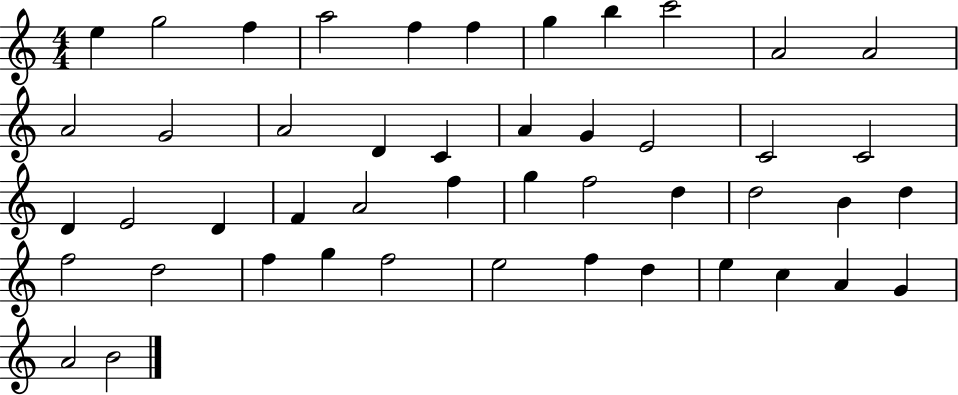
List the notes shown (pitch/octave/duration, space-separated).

E5/q G5/h F5/q A5/h F5/q F5/q G5/q B5/q C6/h A4/h A4/h A4/h G4/h A4/h D4/q C4/q A4/q G4/q E4/h C4/h C4/h D4/q E4/h D4/q F4/q A4/h F5/q G5/q F5/h D5/q D5/h B4/q D5/q F5/h D5/h F5/q G5/q F5/h E5/h F5/q D5/q E5/q C5/q A4/q G4/q A4/h B4/h